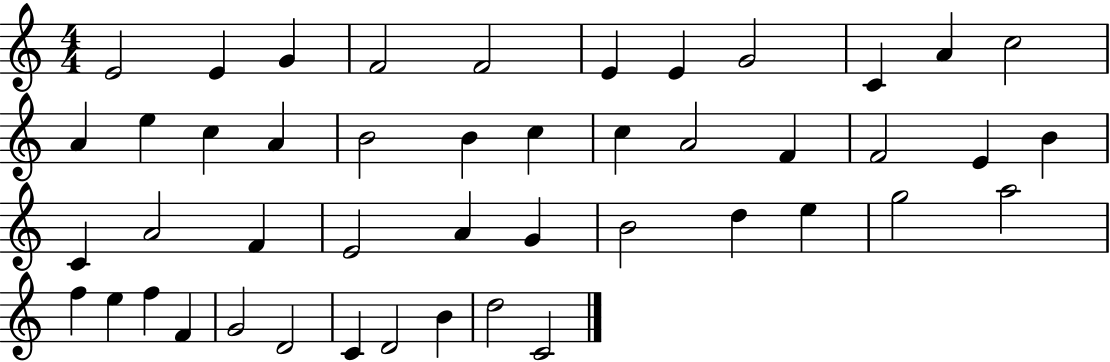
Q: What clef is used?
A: treble